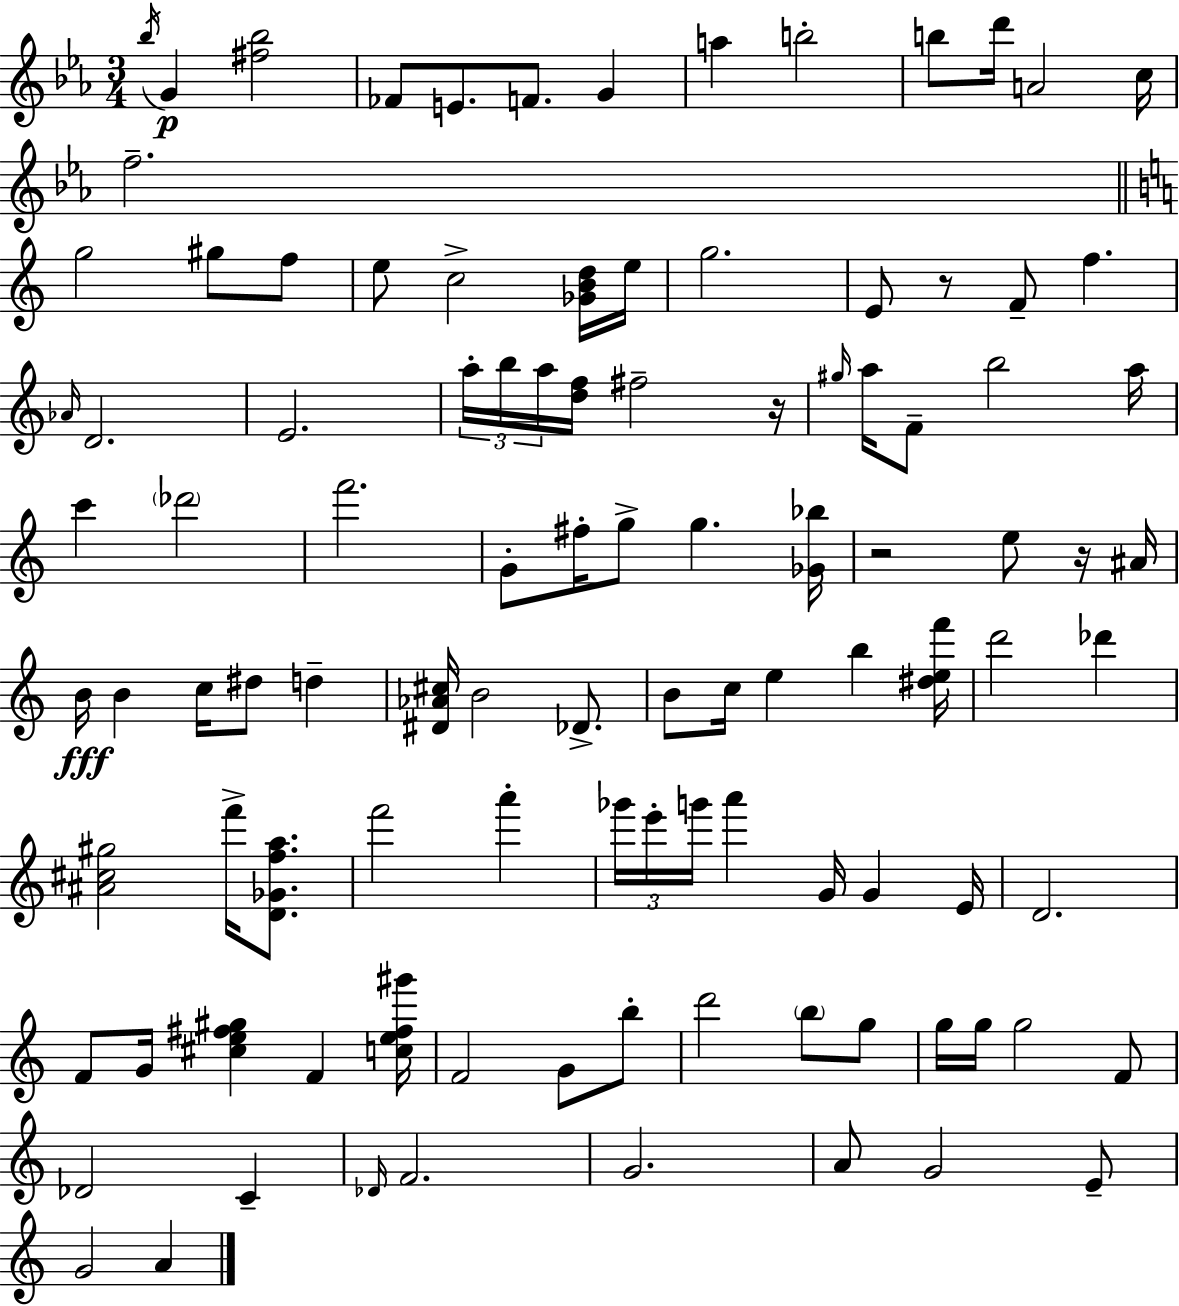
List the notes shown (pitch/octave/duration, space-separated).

{Bb5/s} G4/q [F#5,Bb5]/h Fb4/e E4/e. F4/e. G4/q A5/q B5/h B5/e D6/s A4/h C5/s F5/h. G5/h G#5/e F5/e E5/e C5/h [Gb4,B4,D5]/s E5/s G5/h. E4/e R/e F4/e F5/q. {Ab4/s} D4/h. E4/h. 3(A5/s B5/s A5/s) [D5,F5]/s F#5/h R/s {G#5/s} A5/s F4/e B5/h A5/s C6/q Db6/h F6/h. G4/e F#5/s G5/e G5/q. [Gb4,Bb5]/s R/h E5/e R/s A#4/s B4/s B4/q C5/s D#5/e D5/q [D#4,Ab4,C#5]/s B4/h Db4/e. B4/e C5/s E5/q B5/q [D#5,E5,F6]/s D6/h Db6/q [A#4,C#5,G#5]/h F6/s [D4,Gb4,F5,A5]/e. F6/h A6/q 3(Gb6/s E6/s G6/s) A6/q G4/s G4/q E4/s D4/h. F4/e G4/s [C#5,E5,F#5,G#5]/q F4/q [C5,E5,F#5,G#6]/s F4/h G4/e B5/e D6/h B5/e G5/e G5/s G5/s G5/h F4/e Db4/h C4/q {Db4/s} F4/h. G4/h. A4/e G4/h E4/e G4/h A4/q